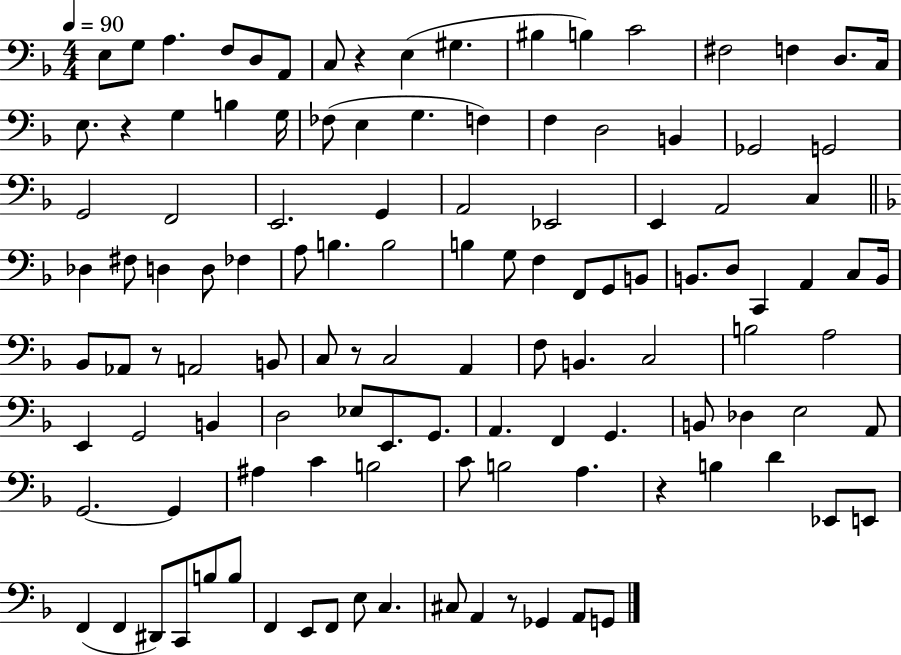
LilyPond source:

{
  \clef bass
  \numericTimeSignature
  \time 4/4
  \key f \major
  \tempo 4 = 90
  e8 g8 a4. f8 d8 a,8 | c8 r4 e4( gis4. | bis4 b4) c'2 | fis2 f4 d8. c16 | \break e8. r4 g4 b4 g16 | fes8( e4 g4. f4) | f4 d2 b,4 | ges,2 g,2 | \break g,2 f,2 | e,2. g,4 | a,2 ees,2 | e,4 a,2 c4 | \break \bar "||" \break \key d \minor des4 fis8 d4 d8 fes4 | a8 b4. b2 | b4 g8 f4 f,8 g,8 b,8 | b,8. d8 c,4 a,4 c8 b,16 | \break bes,8 aes,8 r8 a,2 b,8 | c8 r8 c2 a,4 | f8 b,4. c2 | b2 a2 | \break e,4 g,2 b,4 | d2 ees8 e,8. g,8. | a,4. f,4 g,4. | b,8 des4 e2 a,8 | \break g,2.~ g,4 | ais4 c'4 b2 | c'8 b2 a4. | r4 b4 d'4 ees,8 e,8 | \break f,4( f,4 dis,8) c,8 b8 b8 | f,4 e,8 f,8 e8 c4. | cis8 a,4 r8 ges,4 a,8 g,8 | \bar "|."
}